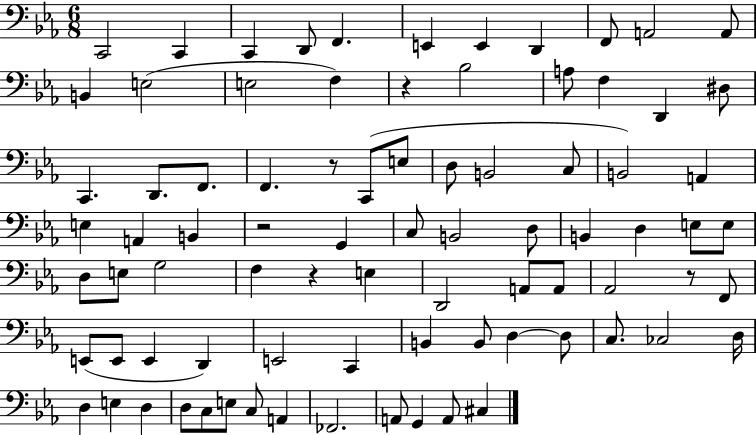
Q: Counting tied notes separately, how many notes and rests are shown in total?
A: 83